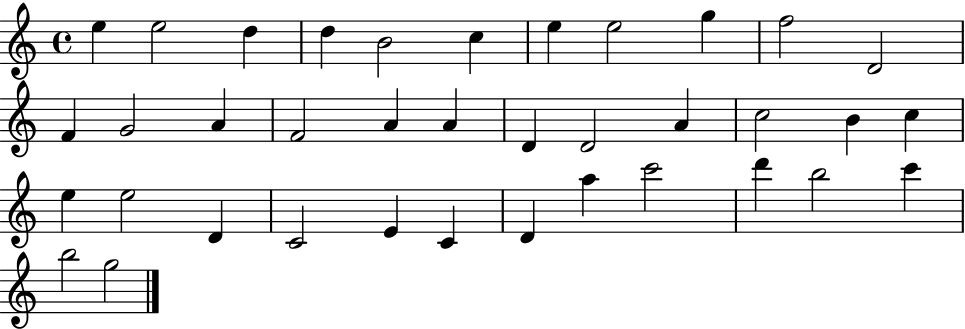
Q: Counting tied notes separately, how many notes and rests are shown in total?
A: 37